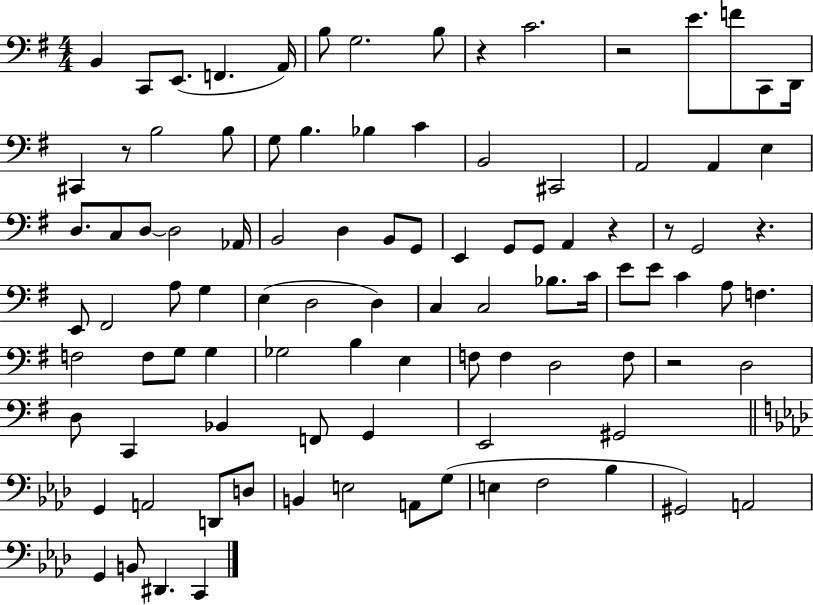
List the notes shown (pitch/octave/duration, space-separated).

B2/q C2/e E2/e. F2/q. A2/s B3/e G3/h. B3/e R/q C4/h. R/h E4/e. F4/e C2/e D2/s C#2/q R/e B3/h B3/e G3/e B3/q. Bb3/q C4/q B2/h C#2/h A2/h A2/q E3/q D3/e. C3/e D3/e D3/h Ab2/s B2/h D3/q B2/e G2/e E2/q G2/e G2/e A2/q R/q R/e G2/h R/q. E2/e F#2/h A3/e G3/q E3/q D3/h D3/q C3/q C3/h Bb3/e. C4/s E4/e E4/e C4/q A3/e F3/q. F3/h F3/e G3/e G3/q Gb3/h B3/q E3/q F3/e F3/q D3/h F3/e R/h D3/h D3/e C2/q Bb2/q F2/e G2/q E2/h G#2/h G2/q A2/h D2/e D3/e B2/q E3/h A2/e G3/e E3/q F3/h Bb3/q G#2/h A2/h G2/q B2/e D#2/q. C2/q